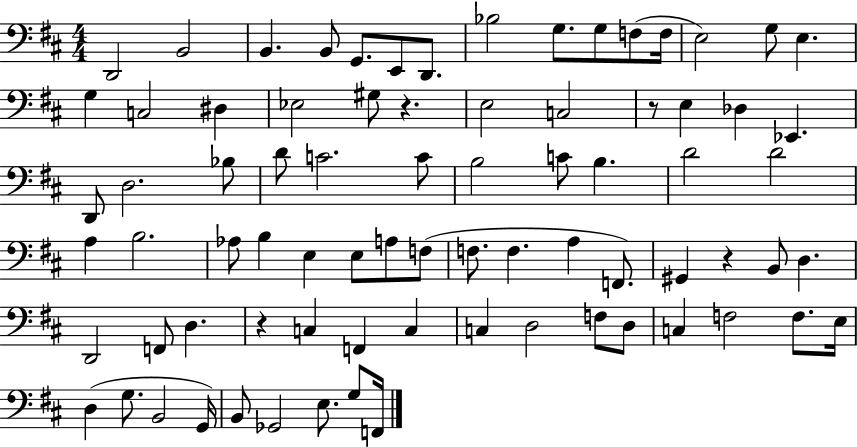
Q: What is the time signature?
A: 4/4